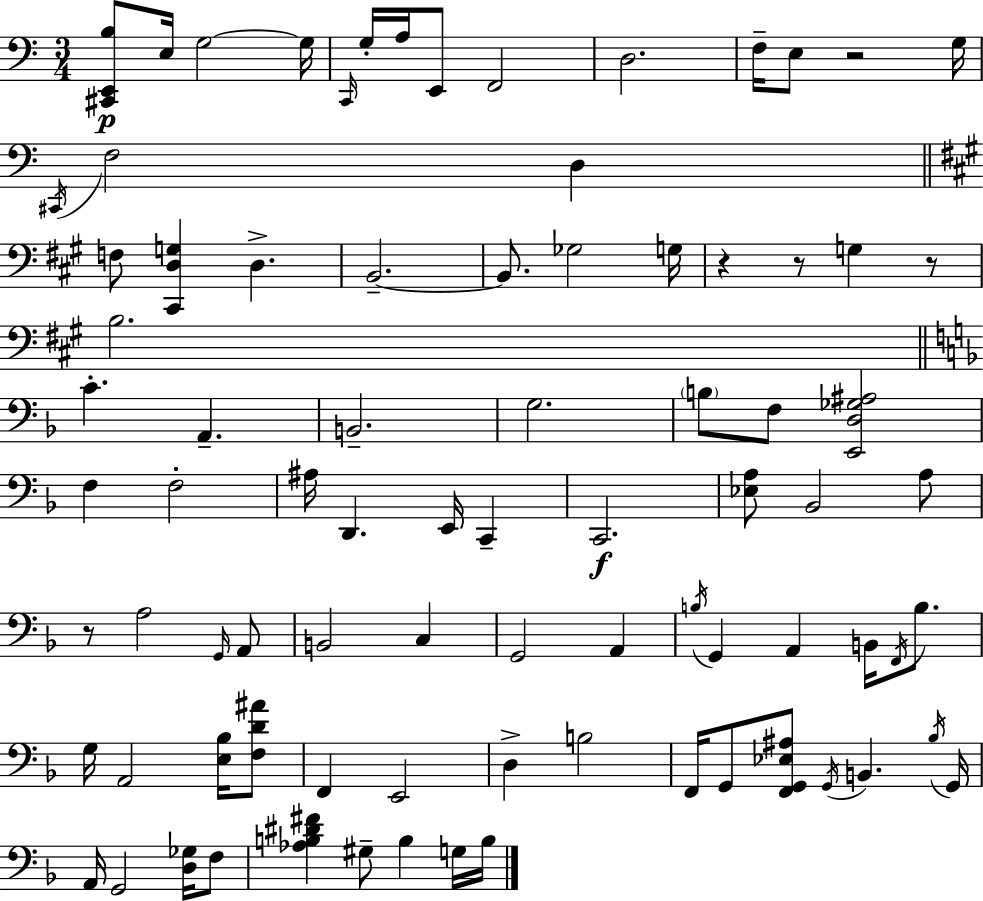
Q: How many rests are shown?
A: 5